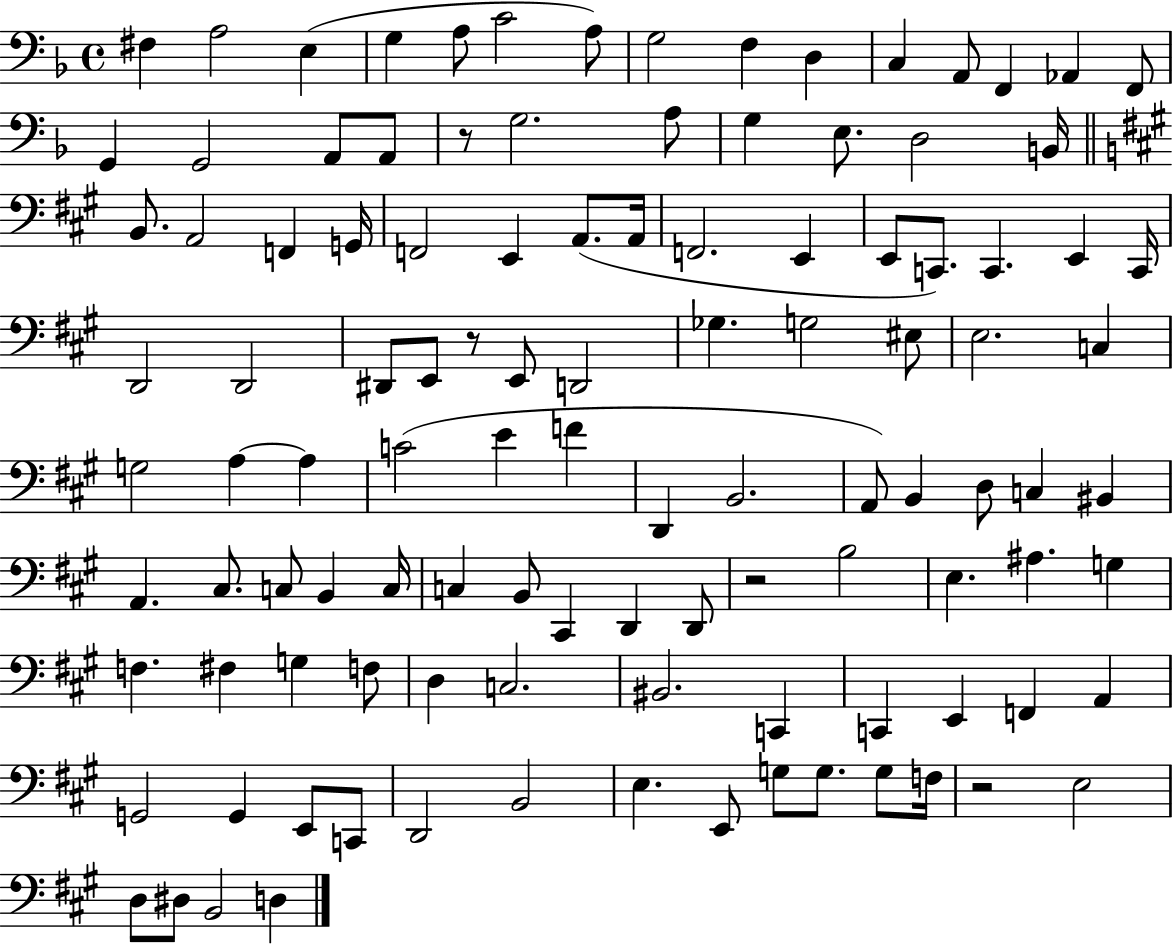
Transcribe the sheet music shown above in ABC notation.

X:1
T:
M:C
L:1/8
K:F clef=bass
^F,2 A,4 (E,2 | G,2 A, C4 A,) | G,4 F,2 D,2 | C,2 A,, F,,2 _A,,2 F,, |
G,,2 G,,4 A,, A,, | z G,6 A, | G,2 E,3/2 D,4 =B,,/2 ||
K:A clef=bass
B,,3/2 A,,4 =F,,2 =G,,/2 | =F,,4 E,,2 (A,,3/2 A,,/2 | =F,,6 E,,2 | E,, =C,,3/2) =C,,3 E,,2 =C,,/2 |
D,,4 D,,4 | ^D,, E,, z E,, =D,,4 | _G,3 =G,4 ^E, | E,6 =C,2 |
=G,4 A,2- A,2 | (=C4 E2 =F2 | D,,2 B,,6 | A,,) B,,2 D, =C,2 ^B,,2 |
A,,3 C,3/2 =C, B,,2 =C,/2 | =C,2 B,, ^C,,2 D,,2 D,, | z4 B,4 | E,3 ^A,3 =G,2 |
=F,3 ^F,2 =G,2 =F, | D,2 =C,6 | ^B,,6 =C,,2 | =C,,2 E,,2 =F,,2 A,,2 |
=G,,4 =G,,2 E,, =C,, | D,,4 B,,4 | E,3 E,, =G, =G,3/2 =G, =F,/2 | z4 E,4 |
D, ^D, B,,4 =D,2 |]